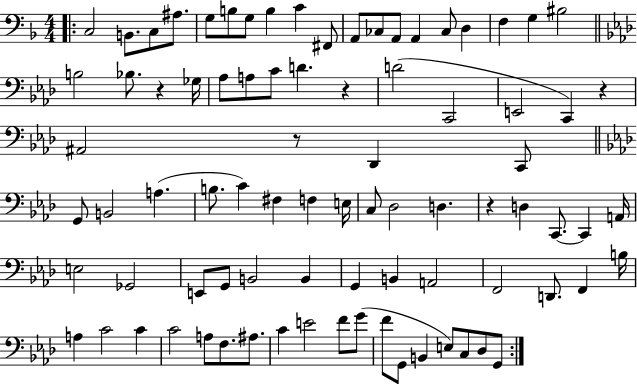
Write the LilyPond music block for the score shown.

{
  \clef bass
  \numericTimeSignature
  \time 4/4
  \key f \major
  \repeat volta 2 { \bar ".|:" c2 b,8. c8 ais8. | g8 b8 g8 b4 c'4 fis,8 | a,8 ces8 a,8 a,4 ces8 d4 | f4 g4 bis2 | \break \bar "||" \break \key aes \major b2 bes8. r4 ges16 | aes8 a8 c'8 d'4. r4 | d'2( c,2 | e,2 c,4) r4 | \break ais,2 r8 des,4 c,8 | \bar "||" \break \key f \minor g,8 b,2 a4.( | b8. c'4) fis4 f4 e16 | c8 des2 d4. | r4 d4 c,8.~ c,4 a,16 | \break e2 ges,2 | e,8 g,8 b,2 b,4 | g,4 b,4 a,2 | f,2 d,8. f,4 b16 | \break a4 c'2 c'4 | c'2 a8 f8. ais8. | c'4 e'2 f'8 g'8( | f'8 g,8 b,4 e8) c8 des8 g,8 | \break }
}